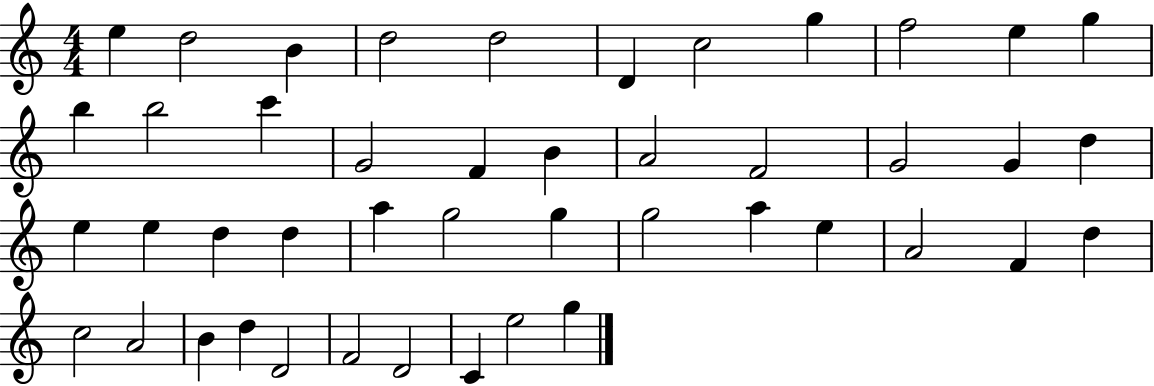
{
  \clef treble
  \numericTimeSignature
  \time 4/4
  \key c \major
  e''4 d''2 b'4 | d''2 d''2 | d'4 c''2 g''4 | f''2 e''4 g''4 | \break b''4 b''2 c'''4 | g'2 f'4 b'4 | a'2 f'2 | g'2 g'4 d''4 | \break e''4 e''4 d''4 d''4 | a''4 g''2 g''4 | g''2 a''4 e''4 | a'2 f'4 d''4 | \break c''2 a'2 | b'4 d''4 d'2 | f'2 d'2 | c'4 e''2 g''4 | \break \bar "|."
}